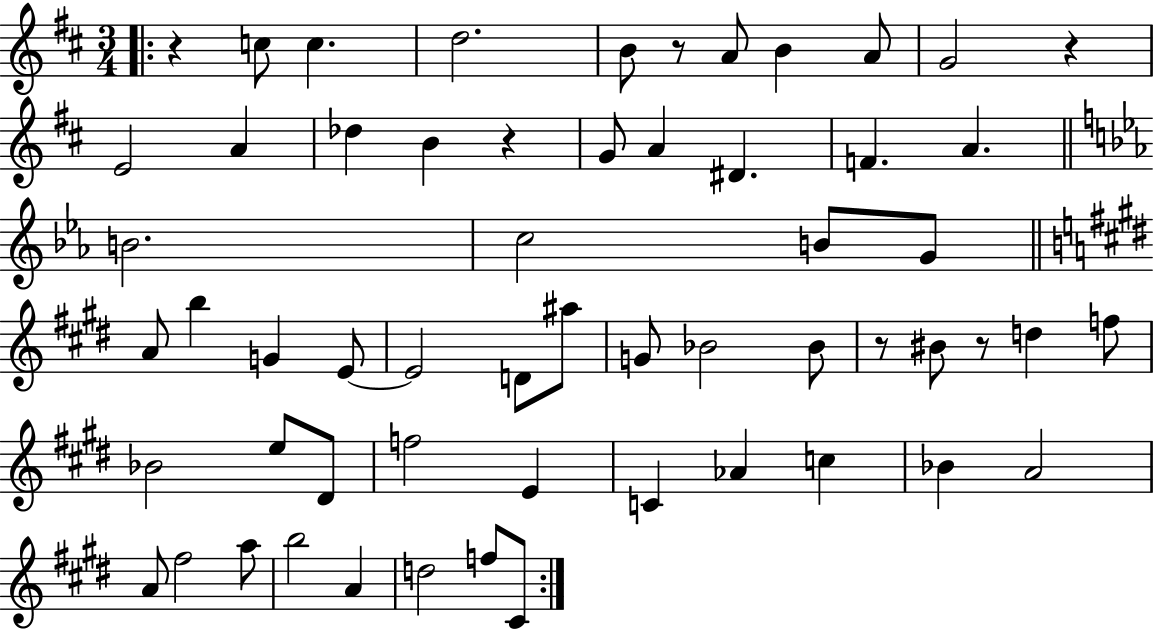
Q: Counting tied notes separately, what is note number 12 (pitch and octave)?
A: B4